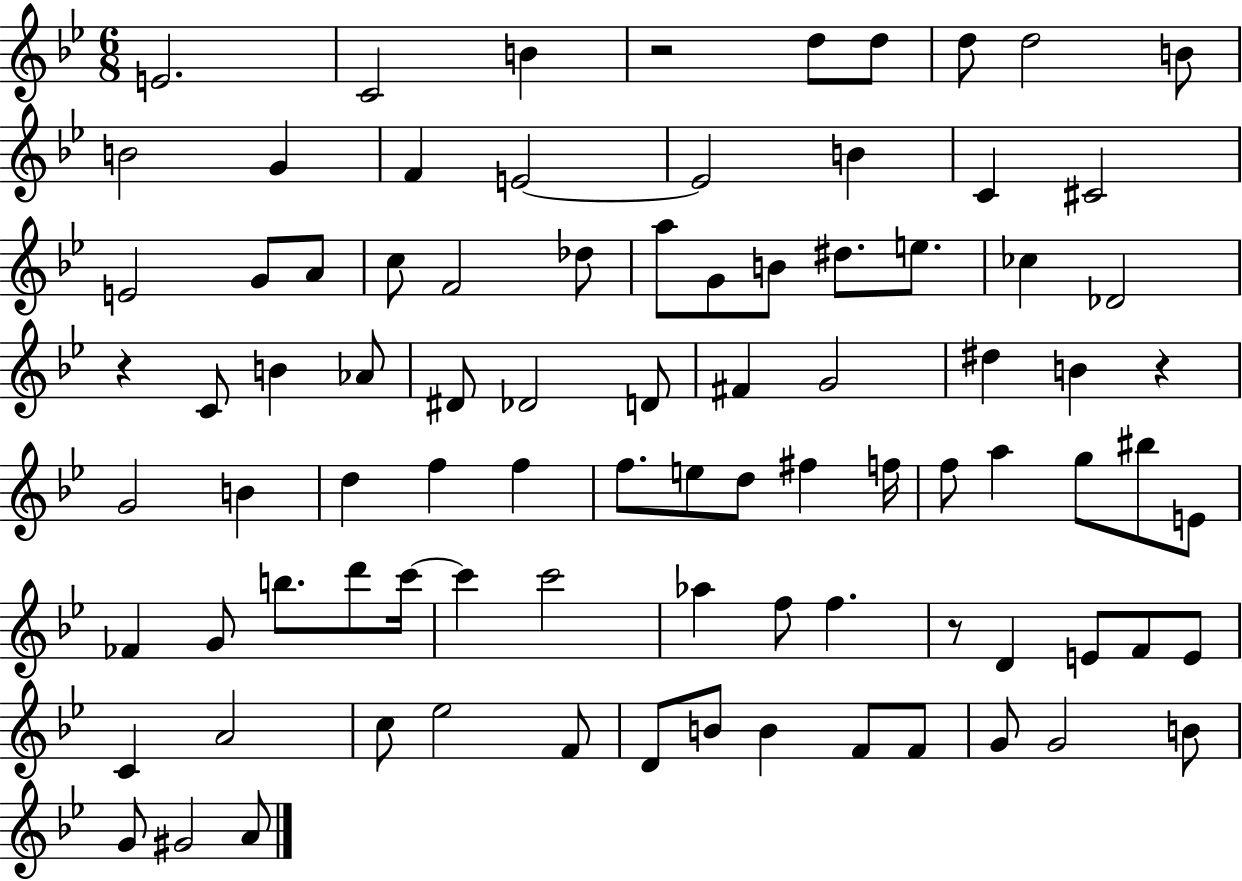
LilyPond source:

{
  \clef treble
  \numericTimeSignature
  \time 6/8
  \key bes \major
  e'2. | c'2 b'4 | r2 d''8 d''8 | d''8 d''2 b'8 | \break b'2 g'4 | f'4 e'2~ | e'2 b'4 | c'4 cis'2 | \break e'2 g'8 a'8 | c''8 f'2 des''8 | a''8 g'8 b'8 dis''8. e''8. | ces''4 des'2 | \break r4 c'8 b'4 aes'8 | dis'8 des'2 d'8 | fis'4 g'2 | dis''4 b'4 r4 | \break g'2 b'4 | d''4 f''4 f''4 | f''8. e''8 d''8 fis''4 f''16 | f''8 a''4 g''8 bis''8 e'8 | \break fes'4 g'8 b''8. d'''8 c'''16~ | c'''4 c'''2 | aes''4 f''8 f''4. | r8 d'4 e'8 f'8 e'8 | \break c'4 a'2 | c''8 ees''2 f'8 | d'8 b'8 b'4 f'8 f'8 | g'8 g'2 b'8 | \break g'8 gis'2 a'8 | \bar "|."
}